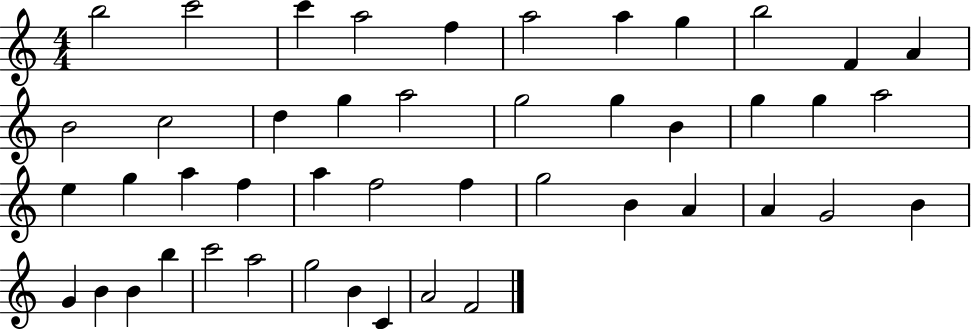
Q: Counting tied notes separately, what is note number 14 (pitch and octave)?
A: D5